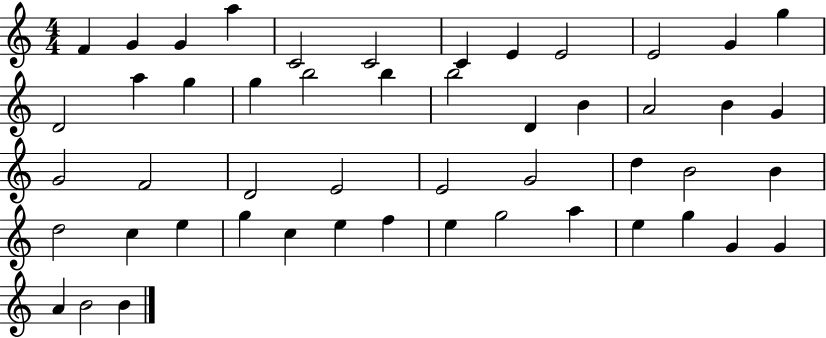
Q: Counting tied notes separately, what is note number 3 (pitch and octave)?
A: G4